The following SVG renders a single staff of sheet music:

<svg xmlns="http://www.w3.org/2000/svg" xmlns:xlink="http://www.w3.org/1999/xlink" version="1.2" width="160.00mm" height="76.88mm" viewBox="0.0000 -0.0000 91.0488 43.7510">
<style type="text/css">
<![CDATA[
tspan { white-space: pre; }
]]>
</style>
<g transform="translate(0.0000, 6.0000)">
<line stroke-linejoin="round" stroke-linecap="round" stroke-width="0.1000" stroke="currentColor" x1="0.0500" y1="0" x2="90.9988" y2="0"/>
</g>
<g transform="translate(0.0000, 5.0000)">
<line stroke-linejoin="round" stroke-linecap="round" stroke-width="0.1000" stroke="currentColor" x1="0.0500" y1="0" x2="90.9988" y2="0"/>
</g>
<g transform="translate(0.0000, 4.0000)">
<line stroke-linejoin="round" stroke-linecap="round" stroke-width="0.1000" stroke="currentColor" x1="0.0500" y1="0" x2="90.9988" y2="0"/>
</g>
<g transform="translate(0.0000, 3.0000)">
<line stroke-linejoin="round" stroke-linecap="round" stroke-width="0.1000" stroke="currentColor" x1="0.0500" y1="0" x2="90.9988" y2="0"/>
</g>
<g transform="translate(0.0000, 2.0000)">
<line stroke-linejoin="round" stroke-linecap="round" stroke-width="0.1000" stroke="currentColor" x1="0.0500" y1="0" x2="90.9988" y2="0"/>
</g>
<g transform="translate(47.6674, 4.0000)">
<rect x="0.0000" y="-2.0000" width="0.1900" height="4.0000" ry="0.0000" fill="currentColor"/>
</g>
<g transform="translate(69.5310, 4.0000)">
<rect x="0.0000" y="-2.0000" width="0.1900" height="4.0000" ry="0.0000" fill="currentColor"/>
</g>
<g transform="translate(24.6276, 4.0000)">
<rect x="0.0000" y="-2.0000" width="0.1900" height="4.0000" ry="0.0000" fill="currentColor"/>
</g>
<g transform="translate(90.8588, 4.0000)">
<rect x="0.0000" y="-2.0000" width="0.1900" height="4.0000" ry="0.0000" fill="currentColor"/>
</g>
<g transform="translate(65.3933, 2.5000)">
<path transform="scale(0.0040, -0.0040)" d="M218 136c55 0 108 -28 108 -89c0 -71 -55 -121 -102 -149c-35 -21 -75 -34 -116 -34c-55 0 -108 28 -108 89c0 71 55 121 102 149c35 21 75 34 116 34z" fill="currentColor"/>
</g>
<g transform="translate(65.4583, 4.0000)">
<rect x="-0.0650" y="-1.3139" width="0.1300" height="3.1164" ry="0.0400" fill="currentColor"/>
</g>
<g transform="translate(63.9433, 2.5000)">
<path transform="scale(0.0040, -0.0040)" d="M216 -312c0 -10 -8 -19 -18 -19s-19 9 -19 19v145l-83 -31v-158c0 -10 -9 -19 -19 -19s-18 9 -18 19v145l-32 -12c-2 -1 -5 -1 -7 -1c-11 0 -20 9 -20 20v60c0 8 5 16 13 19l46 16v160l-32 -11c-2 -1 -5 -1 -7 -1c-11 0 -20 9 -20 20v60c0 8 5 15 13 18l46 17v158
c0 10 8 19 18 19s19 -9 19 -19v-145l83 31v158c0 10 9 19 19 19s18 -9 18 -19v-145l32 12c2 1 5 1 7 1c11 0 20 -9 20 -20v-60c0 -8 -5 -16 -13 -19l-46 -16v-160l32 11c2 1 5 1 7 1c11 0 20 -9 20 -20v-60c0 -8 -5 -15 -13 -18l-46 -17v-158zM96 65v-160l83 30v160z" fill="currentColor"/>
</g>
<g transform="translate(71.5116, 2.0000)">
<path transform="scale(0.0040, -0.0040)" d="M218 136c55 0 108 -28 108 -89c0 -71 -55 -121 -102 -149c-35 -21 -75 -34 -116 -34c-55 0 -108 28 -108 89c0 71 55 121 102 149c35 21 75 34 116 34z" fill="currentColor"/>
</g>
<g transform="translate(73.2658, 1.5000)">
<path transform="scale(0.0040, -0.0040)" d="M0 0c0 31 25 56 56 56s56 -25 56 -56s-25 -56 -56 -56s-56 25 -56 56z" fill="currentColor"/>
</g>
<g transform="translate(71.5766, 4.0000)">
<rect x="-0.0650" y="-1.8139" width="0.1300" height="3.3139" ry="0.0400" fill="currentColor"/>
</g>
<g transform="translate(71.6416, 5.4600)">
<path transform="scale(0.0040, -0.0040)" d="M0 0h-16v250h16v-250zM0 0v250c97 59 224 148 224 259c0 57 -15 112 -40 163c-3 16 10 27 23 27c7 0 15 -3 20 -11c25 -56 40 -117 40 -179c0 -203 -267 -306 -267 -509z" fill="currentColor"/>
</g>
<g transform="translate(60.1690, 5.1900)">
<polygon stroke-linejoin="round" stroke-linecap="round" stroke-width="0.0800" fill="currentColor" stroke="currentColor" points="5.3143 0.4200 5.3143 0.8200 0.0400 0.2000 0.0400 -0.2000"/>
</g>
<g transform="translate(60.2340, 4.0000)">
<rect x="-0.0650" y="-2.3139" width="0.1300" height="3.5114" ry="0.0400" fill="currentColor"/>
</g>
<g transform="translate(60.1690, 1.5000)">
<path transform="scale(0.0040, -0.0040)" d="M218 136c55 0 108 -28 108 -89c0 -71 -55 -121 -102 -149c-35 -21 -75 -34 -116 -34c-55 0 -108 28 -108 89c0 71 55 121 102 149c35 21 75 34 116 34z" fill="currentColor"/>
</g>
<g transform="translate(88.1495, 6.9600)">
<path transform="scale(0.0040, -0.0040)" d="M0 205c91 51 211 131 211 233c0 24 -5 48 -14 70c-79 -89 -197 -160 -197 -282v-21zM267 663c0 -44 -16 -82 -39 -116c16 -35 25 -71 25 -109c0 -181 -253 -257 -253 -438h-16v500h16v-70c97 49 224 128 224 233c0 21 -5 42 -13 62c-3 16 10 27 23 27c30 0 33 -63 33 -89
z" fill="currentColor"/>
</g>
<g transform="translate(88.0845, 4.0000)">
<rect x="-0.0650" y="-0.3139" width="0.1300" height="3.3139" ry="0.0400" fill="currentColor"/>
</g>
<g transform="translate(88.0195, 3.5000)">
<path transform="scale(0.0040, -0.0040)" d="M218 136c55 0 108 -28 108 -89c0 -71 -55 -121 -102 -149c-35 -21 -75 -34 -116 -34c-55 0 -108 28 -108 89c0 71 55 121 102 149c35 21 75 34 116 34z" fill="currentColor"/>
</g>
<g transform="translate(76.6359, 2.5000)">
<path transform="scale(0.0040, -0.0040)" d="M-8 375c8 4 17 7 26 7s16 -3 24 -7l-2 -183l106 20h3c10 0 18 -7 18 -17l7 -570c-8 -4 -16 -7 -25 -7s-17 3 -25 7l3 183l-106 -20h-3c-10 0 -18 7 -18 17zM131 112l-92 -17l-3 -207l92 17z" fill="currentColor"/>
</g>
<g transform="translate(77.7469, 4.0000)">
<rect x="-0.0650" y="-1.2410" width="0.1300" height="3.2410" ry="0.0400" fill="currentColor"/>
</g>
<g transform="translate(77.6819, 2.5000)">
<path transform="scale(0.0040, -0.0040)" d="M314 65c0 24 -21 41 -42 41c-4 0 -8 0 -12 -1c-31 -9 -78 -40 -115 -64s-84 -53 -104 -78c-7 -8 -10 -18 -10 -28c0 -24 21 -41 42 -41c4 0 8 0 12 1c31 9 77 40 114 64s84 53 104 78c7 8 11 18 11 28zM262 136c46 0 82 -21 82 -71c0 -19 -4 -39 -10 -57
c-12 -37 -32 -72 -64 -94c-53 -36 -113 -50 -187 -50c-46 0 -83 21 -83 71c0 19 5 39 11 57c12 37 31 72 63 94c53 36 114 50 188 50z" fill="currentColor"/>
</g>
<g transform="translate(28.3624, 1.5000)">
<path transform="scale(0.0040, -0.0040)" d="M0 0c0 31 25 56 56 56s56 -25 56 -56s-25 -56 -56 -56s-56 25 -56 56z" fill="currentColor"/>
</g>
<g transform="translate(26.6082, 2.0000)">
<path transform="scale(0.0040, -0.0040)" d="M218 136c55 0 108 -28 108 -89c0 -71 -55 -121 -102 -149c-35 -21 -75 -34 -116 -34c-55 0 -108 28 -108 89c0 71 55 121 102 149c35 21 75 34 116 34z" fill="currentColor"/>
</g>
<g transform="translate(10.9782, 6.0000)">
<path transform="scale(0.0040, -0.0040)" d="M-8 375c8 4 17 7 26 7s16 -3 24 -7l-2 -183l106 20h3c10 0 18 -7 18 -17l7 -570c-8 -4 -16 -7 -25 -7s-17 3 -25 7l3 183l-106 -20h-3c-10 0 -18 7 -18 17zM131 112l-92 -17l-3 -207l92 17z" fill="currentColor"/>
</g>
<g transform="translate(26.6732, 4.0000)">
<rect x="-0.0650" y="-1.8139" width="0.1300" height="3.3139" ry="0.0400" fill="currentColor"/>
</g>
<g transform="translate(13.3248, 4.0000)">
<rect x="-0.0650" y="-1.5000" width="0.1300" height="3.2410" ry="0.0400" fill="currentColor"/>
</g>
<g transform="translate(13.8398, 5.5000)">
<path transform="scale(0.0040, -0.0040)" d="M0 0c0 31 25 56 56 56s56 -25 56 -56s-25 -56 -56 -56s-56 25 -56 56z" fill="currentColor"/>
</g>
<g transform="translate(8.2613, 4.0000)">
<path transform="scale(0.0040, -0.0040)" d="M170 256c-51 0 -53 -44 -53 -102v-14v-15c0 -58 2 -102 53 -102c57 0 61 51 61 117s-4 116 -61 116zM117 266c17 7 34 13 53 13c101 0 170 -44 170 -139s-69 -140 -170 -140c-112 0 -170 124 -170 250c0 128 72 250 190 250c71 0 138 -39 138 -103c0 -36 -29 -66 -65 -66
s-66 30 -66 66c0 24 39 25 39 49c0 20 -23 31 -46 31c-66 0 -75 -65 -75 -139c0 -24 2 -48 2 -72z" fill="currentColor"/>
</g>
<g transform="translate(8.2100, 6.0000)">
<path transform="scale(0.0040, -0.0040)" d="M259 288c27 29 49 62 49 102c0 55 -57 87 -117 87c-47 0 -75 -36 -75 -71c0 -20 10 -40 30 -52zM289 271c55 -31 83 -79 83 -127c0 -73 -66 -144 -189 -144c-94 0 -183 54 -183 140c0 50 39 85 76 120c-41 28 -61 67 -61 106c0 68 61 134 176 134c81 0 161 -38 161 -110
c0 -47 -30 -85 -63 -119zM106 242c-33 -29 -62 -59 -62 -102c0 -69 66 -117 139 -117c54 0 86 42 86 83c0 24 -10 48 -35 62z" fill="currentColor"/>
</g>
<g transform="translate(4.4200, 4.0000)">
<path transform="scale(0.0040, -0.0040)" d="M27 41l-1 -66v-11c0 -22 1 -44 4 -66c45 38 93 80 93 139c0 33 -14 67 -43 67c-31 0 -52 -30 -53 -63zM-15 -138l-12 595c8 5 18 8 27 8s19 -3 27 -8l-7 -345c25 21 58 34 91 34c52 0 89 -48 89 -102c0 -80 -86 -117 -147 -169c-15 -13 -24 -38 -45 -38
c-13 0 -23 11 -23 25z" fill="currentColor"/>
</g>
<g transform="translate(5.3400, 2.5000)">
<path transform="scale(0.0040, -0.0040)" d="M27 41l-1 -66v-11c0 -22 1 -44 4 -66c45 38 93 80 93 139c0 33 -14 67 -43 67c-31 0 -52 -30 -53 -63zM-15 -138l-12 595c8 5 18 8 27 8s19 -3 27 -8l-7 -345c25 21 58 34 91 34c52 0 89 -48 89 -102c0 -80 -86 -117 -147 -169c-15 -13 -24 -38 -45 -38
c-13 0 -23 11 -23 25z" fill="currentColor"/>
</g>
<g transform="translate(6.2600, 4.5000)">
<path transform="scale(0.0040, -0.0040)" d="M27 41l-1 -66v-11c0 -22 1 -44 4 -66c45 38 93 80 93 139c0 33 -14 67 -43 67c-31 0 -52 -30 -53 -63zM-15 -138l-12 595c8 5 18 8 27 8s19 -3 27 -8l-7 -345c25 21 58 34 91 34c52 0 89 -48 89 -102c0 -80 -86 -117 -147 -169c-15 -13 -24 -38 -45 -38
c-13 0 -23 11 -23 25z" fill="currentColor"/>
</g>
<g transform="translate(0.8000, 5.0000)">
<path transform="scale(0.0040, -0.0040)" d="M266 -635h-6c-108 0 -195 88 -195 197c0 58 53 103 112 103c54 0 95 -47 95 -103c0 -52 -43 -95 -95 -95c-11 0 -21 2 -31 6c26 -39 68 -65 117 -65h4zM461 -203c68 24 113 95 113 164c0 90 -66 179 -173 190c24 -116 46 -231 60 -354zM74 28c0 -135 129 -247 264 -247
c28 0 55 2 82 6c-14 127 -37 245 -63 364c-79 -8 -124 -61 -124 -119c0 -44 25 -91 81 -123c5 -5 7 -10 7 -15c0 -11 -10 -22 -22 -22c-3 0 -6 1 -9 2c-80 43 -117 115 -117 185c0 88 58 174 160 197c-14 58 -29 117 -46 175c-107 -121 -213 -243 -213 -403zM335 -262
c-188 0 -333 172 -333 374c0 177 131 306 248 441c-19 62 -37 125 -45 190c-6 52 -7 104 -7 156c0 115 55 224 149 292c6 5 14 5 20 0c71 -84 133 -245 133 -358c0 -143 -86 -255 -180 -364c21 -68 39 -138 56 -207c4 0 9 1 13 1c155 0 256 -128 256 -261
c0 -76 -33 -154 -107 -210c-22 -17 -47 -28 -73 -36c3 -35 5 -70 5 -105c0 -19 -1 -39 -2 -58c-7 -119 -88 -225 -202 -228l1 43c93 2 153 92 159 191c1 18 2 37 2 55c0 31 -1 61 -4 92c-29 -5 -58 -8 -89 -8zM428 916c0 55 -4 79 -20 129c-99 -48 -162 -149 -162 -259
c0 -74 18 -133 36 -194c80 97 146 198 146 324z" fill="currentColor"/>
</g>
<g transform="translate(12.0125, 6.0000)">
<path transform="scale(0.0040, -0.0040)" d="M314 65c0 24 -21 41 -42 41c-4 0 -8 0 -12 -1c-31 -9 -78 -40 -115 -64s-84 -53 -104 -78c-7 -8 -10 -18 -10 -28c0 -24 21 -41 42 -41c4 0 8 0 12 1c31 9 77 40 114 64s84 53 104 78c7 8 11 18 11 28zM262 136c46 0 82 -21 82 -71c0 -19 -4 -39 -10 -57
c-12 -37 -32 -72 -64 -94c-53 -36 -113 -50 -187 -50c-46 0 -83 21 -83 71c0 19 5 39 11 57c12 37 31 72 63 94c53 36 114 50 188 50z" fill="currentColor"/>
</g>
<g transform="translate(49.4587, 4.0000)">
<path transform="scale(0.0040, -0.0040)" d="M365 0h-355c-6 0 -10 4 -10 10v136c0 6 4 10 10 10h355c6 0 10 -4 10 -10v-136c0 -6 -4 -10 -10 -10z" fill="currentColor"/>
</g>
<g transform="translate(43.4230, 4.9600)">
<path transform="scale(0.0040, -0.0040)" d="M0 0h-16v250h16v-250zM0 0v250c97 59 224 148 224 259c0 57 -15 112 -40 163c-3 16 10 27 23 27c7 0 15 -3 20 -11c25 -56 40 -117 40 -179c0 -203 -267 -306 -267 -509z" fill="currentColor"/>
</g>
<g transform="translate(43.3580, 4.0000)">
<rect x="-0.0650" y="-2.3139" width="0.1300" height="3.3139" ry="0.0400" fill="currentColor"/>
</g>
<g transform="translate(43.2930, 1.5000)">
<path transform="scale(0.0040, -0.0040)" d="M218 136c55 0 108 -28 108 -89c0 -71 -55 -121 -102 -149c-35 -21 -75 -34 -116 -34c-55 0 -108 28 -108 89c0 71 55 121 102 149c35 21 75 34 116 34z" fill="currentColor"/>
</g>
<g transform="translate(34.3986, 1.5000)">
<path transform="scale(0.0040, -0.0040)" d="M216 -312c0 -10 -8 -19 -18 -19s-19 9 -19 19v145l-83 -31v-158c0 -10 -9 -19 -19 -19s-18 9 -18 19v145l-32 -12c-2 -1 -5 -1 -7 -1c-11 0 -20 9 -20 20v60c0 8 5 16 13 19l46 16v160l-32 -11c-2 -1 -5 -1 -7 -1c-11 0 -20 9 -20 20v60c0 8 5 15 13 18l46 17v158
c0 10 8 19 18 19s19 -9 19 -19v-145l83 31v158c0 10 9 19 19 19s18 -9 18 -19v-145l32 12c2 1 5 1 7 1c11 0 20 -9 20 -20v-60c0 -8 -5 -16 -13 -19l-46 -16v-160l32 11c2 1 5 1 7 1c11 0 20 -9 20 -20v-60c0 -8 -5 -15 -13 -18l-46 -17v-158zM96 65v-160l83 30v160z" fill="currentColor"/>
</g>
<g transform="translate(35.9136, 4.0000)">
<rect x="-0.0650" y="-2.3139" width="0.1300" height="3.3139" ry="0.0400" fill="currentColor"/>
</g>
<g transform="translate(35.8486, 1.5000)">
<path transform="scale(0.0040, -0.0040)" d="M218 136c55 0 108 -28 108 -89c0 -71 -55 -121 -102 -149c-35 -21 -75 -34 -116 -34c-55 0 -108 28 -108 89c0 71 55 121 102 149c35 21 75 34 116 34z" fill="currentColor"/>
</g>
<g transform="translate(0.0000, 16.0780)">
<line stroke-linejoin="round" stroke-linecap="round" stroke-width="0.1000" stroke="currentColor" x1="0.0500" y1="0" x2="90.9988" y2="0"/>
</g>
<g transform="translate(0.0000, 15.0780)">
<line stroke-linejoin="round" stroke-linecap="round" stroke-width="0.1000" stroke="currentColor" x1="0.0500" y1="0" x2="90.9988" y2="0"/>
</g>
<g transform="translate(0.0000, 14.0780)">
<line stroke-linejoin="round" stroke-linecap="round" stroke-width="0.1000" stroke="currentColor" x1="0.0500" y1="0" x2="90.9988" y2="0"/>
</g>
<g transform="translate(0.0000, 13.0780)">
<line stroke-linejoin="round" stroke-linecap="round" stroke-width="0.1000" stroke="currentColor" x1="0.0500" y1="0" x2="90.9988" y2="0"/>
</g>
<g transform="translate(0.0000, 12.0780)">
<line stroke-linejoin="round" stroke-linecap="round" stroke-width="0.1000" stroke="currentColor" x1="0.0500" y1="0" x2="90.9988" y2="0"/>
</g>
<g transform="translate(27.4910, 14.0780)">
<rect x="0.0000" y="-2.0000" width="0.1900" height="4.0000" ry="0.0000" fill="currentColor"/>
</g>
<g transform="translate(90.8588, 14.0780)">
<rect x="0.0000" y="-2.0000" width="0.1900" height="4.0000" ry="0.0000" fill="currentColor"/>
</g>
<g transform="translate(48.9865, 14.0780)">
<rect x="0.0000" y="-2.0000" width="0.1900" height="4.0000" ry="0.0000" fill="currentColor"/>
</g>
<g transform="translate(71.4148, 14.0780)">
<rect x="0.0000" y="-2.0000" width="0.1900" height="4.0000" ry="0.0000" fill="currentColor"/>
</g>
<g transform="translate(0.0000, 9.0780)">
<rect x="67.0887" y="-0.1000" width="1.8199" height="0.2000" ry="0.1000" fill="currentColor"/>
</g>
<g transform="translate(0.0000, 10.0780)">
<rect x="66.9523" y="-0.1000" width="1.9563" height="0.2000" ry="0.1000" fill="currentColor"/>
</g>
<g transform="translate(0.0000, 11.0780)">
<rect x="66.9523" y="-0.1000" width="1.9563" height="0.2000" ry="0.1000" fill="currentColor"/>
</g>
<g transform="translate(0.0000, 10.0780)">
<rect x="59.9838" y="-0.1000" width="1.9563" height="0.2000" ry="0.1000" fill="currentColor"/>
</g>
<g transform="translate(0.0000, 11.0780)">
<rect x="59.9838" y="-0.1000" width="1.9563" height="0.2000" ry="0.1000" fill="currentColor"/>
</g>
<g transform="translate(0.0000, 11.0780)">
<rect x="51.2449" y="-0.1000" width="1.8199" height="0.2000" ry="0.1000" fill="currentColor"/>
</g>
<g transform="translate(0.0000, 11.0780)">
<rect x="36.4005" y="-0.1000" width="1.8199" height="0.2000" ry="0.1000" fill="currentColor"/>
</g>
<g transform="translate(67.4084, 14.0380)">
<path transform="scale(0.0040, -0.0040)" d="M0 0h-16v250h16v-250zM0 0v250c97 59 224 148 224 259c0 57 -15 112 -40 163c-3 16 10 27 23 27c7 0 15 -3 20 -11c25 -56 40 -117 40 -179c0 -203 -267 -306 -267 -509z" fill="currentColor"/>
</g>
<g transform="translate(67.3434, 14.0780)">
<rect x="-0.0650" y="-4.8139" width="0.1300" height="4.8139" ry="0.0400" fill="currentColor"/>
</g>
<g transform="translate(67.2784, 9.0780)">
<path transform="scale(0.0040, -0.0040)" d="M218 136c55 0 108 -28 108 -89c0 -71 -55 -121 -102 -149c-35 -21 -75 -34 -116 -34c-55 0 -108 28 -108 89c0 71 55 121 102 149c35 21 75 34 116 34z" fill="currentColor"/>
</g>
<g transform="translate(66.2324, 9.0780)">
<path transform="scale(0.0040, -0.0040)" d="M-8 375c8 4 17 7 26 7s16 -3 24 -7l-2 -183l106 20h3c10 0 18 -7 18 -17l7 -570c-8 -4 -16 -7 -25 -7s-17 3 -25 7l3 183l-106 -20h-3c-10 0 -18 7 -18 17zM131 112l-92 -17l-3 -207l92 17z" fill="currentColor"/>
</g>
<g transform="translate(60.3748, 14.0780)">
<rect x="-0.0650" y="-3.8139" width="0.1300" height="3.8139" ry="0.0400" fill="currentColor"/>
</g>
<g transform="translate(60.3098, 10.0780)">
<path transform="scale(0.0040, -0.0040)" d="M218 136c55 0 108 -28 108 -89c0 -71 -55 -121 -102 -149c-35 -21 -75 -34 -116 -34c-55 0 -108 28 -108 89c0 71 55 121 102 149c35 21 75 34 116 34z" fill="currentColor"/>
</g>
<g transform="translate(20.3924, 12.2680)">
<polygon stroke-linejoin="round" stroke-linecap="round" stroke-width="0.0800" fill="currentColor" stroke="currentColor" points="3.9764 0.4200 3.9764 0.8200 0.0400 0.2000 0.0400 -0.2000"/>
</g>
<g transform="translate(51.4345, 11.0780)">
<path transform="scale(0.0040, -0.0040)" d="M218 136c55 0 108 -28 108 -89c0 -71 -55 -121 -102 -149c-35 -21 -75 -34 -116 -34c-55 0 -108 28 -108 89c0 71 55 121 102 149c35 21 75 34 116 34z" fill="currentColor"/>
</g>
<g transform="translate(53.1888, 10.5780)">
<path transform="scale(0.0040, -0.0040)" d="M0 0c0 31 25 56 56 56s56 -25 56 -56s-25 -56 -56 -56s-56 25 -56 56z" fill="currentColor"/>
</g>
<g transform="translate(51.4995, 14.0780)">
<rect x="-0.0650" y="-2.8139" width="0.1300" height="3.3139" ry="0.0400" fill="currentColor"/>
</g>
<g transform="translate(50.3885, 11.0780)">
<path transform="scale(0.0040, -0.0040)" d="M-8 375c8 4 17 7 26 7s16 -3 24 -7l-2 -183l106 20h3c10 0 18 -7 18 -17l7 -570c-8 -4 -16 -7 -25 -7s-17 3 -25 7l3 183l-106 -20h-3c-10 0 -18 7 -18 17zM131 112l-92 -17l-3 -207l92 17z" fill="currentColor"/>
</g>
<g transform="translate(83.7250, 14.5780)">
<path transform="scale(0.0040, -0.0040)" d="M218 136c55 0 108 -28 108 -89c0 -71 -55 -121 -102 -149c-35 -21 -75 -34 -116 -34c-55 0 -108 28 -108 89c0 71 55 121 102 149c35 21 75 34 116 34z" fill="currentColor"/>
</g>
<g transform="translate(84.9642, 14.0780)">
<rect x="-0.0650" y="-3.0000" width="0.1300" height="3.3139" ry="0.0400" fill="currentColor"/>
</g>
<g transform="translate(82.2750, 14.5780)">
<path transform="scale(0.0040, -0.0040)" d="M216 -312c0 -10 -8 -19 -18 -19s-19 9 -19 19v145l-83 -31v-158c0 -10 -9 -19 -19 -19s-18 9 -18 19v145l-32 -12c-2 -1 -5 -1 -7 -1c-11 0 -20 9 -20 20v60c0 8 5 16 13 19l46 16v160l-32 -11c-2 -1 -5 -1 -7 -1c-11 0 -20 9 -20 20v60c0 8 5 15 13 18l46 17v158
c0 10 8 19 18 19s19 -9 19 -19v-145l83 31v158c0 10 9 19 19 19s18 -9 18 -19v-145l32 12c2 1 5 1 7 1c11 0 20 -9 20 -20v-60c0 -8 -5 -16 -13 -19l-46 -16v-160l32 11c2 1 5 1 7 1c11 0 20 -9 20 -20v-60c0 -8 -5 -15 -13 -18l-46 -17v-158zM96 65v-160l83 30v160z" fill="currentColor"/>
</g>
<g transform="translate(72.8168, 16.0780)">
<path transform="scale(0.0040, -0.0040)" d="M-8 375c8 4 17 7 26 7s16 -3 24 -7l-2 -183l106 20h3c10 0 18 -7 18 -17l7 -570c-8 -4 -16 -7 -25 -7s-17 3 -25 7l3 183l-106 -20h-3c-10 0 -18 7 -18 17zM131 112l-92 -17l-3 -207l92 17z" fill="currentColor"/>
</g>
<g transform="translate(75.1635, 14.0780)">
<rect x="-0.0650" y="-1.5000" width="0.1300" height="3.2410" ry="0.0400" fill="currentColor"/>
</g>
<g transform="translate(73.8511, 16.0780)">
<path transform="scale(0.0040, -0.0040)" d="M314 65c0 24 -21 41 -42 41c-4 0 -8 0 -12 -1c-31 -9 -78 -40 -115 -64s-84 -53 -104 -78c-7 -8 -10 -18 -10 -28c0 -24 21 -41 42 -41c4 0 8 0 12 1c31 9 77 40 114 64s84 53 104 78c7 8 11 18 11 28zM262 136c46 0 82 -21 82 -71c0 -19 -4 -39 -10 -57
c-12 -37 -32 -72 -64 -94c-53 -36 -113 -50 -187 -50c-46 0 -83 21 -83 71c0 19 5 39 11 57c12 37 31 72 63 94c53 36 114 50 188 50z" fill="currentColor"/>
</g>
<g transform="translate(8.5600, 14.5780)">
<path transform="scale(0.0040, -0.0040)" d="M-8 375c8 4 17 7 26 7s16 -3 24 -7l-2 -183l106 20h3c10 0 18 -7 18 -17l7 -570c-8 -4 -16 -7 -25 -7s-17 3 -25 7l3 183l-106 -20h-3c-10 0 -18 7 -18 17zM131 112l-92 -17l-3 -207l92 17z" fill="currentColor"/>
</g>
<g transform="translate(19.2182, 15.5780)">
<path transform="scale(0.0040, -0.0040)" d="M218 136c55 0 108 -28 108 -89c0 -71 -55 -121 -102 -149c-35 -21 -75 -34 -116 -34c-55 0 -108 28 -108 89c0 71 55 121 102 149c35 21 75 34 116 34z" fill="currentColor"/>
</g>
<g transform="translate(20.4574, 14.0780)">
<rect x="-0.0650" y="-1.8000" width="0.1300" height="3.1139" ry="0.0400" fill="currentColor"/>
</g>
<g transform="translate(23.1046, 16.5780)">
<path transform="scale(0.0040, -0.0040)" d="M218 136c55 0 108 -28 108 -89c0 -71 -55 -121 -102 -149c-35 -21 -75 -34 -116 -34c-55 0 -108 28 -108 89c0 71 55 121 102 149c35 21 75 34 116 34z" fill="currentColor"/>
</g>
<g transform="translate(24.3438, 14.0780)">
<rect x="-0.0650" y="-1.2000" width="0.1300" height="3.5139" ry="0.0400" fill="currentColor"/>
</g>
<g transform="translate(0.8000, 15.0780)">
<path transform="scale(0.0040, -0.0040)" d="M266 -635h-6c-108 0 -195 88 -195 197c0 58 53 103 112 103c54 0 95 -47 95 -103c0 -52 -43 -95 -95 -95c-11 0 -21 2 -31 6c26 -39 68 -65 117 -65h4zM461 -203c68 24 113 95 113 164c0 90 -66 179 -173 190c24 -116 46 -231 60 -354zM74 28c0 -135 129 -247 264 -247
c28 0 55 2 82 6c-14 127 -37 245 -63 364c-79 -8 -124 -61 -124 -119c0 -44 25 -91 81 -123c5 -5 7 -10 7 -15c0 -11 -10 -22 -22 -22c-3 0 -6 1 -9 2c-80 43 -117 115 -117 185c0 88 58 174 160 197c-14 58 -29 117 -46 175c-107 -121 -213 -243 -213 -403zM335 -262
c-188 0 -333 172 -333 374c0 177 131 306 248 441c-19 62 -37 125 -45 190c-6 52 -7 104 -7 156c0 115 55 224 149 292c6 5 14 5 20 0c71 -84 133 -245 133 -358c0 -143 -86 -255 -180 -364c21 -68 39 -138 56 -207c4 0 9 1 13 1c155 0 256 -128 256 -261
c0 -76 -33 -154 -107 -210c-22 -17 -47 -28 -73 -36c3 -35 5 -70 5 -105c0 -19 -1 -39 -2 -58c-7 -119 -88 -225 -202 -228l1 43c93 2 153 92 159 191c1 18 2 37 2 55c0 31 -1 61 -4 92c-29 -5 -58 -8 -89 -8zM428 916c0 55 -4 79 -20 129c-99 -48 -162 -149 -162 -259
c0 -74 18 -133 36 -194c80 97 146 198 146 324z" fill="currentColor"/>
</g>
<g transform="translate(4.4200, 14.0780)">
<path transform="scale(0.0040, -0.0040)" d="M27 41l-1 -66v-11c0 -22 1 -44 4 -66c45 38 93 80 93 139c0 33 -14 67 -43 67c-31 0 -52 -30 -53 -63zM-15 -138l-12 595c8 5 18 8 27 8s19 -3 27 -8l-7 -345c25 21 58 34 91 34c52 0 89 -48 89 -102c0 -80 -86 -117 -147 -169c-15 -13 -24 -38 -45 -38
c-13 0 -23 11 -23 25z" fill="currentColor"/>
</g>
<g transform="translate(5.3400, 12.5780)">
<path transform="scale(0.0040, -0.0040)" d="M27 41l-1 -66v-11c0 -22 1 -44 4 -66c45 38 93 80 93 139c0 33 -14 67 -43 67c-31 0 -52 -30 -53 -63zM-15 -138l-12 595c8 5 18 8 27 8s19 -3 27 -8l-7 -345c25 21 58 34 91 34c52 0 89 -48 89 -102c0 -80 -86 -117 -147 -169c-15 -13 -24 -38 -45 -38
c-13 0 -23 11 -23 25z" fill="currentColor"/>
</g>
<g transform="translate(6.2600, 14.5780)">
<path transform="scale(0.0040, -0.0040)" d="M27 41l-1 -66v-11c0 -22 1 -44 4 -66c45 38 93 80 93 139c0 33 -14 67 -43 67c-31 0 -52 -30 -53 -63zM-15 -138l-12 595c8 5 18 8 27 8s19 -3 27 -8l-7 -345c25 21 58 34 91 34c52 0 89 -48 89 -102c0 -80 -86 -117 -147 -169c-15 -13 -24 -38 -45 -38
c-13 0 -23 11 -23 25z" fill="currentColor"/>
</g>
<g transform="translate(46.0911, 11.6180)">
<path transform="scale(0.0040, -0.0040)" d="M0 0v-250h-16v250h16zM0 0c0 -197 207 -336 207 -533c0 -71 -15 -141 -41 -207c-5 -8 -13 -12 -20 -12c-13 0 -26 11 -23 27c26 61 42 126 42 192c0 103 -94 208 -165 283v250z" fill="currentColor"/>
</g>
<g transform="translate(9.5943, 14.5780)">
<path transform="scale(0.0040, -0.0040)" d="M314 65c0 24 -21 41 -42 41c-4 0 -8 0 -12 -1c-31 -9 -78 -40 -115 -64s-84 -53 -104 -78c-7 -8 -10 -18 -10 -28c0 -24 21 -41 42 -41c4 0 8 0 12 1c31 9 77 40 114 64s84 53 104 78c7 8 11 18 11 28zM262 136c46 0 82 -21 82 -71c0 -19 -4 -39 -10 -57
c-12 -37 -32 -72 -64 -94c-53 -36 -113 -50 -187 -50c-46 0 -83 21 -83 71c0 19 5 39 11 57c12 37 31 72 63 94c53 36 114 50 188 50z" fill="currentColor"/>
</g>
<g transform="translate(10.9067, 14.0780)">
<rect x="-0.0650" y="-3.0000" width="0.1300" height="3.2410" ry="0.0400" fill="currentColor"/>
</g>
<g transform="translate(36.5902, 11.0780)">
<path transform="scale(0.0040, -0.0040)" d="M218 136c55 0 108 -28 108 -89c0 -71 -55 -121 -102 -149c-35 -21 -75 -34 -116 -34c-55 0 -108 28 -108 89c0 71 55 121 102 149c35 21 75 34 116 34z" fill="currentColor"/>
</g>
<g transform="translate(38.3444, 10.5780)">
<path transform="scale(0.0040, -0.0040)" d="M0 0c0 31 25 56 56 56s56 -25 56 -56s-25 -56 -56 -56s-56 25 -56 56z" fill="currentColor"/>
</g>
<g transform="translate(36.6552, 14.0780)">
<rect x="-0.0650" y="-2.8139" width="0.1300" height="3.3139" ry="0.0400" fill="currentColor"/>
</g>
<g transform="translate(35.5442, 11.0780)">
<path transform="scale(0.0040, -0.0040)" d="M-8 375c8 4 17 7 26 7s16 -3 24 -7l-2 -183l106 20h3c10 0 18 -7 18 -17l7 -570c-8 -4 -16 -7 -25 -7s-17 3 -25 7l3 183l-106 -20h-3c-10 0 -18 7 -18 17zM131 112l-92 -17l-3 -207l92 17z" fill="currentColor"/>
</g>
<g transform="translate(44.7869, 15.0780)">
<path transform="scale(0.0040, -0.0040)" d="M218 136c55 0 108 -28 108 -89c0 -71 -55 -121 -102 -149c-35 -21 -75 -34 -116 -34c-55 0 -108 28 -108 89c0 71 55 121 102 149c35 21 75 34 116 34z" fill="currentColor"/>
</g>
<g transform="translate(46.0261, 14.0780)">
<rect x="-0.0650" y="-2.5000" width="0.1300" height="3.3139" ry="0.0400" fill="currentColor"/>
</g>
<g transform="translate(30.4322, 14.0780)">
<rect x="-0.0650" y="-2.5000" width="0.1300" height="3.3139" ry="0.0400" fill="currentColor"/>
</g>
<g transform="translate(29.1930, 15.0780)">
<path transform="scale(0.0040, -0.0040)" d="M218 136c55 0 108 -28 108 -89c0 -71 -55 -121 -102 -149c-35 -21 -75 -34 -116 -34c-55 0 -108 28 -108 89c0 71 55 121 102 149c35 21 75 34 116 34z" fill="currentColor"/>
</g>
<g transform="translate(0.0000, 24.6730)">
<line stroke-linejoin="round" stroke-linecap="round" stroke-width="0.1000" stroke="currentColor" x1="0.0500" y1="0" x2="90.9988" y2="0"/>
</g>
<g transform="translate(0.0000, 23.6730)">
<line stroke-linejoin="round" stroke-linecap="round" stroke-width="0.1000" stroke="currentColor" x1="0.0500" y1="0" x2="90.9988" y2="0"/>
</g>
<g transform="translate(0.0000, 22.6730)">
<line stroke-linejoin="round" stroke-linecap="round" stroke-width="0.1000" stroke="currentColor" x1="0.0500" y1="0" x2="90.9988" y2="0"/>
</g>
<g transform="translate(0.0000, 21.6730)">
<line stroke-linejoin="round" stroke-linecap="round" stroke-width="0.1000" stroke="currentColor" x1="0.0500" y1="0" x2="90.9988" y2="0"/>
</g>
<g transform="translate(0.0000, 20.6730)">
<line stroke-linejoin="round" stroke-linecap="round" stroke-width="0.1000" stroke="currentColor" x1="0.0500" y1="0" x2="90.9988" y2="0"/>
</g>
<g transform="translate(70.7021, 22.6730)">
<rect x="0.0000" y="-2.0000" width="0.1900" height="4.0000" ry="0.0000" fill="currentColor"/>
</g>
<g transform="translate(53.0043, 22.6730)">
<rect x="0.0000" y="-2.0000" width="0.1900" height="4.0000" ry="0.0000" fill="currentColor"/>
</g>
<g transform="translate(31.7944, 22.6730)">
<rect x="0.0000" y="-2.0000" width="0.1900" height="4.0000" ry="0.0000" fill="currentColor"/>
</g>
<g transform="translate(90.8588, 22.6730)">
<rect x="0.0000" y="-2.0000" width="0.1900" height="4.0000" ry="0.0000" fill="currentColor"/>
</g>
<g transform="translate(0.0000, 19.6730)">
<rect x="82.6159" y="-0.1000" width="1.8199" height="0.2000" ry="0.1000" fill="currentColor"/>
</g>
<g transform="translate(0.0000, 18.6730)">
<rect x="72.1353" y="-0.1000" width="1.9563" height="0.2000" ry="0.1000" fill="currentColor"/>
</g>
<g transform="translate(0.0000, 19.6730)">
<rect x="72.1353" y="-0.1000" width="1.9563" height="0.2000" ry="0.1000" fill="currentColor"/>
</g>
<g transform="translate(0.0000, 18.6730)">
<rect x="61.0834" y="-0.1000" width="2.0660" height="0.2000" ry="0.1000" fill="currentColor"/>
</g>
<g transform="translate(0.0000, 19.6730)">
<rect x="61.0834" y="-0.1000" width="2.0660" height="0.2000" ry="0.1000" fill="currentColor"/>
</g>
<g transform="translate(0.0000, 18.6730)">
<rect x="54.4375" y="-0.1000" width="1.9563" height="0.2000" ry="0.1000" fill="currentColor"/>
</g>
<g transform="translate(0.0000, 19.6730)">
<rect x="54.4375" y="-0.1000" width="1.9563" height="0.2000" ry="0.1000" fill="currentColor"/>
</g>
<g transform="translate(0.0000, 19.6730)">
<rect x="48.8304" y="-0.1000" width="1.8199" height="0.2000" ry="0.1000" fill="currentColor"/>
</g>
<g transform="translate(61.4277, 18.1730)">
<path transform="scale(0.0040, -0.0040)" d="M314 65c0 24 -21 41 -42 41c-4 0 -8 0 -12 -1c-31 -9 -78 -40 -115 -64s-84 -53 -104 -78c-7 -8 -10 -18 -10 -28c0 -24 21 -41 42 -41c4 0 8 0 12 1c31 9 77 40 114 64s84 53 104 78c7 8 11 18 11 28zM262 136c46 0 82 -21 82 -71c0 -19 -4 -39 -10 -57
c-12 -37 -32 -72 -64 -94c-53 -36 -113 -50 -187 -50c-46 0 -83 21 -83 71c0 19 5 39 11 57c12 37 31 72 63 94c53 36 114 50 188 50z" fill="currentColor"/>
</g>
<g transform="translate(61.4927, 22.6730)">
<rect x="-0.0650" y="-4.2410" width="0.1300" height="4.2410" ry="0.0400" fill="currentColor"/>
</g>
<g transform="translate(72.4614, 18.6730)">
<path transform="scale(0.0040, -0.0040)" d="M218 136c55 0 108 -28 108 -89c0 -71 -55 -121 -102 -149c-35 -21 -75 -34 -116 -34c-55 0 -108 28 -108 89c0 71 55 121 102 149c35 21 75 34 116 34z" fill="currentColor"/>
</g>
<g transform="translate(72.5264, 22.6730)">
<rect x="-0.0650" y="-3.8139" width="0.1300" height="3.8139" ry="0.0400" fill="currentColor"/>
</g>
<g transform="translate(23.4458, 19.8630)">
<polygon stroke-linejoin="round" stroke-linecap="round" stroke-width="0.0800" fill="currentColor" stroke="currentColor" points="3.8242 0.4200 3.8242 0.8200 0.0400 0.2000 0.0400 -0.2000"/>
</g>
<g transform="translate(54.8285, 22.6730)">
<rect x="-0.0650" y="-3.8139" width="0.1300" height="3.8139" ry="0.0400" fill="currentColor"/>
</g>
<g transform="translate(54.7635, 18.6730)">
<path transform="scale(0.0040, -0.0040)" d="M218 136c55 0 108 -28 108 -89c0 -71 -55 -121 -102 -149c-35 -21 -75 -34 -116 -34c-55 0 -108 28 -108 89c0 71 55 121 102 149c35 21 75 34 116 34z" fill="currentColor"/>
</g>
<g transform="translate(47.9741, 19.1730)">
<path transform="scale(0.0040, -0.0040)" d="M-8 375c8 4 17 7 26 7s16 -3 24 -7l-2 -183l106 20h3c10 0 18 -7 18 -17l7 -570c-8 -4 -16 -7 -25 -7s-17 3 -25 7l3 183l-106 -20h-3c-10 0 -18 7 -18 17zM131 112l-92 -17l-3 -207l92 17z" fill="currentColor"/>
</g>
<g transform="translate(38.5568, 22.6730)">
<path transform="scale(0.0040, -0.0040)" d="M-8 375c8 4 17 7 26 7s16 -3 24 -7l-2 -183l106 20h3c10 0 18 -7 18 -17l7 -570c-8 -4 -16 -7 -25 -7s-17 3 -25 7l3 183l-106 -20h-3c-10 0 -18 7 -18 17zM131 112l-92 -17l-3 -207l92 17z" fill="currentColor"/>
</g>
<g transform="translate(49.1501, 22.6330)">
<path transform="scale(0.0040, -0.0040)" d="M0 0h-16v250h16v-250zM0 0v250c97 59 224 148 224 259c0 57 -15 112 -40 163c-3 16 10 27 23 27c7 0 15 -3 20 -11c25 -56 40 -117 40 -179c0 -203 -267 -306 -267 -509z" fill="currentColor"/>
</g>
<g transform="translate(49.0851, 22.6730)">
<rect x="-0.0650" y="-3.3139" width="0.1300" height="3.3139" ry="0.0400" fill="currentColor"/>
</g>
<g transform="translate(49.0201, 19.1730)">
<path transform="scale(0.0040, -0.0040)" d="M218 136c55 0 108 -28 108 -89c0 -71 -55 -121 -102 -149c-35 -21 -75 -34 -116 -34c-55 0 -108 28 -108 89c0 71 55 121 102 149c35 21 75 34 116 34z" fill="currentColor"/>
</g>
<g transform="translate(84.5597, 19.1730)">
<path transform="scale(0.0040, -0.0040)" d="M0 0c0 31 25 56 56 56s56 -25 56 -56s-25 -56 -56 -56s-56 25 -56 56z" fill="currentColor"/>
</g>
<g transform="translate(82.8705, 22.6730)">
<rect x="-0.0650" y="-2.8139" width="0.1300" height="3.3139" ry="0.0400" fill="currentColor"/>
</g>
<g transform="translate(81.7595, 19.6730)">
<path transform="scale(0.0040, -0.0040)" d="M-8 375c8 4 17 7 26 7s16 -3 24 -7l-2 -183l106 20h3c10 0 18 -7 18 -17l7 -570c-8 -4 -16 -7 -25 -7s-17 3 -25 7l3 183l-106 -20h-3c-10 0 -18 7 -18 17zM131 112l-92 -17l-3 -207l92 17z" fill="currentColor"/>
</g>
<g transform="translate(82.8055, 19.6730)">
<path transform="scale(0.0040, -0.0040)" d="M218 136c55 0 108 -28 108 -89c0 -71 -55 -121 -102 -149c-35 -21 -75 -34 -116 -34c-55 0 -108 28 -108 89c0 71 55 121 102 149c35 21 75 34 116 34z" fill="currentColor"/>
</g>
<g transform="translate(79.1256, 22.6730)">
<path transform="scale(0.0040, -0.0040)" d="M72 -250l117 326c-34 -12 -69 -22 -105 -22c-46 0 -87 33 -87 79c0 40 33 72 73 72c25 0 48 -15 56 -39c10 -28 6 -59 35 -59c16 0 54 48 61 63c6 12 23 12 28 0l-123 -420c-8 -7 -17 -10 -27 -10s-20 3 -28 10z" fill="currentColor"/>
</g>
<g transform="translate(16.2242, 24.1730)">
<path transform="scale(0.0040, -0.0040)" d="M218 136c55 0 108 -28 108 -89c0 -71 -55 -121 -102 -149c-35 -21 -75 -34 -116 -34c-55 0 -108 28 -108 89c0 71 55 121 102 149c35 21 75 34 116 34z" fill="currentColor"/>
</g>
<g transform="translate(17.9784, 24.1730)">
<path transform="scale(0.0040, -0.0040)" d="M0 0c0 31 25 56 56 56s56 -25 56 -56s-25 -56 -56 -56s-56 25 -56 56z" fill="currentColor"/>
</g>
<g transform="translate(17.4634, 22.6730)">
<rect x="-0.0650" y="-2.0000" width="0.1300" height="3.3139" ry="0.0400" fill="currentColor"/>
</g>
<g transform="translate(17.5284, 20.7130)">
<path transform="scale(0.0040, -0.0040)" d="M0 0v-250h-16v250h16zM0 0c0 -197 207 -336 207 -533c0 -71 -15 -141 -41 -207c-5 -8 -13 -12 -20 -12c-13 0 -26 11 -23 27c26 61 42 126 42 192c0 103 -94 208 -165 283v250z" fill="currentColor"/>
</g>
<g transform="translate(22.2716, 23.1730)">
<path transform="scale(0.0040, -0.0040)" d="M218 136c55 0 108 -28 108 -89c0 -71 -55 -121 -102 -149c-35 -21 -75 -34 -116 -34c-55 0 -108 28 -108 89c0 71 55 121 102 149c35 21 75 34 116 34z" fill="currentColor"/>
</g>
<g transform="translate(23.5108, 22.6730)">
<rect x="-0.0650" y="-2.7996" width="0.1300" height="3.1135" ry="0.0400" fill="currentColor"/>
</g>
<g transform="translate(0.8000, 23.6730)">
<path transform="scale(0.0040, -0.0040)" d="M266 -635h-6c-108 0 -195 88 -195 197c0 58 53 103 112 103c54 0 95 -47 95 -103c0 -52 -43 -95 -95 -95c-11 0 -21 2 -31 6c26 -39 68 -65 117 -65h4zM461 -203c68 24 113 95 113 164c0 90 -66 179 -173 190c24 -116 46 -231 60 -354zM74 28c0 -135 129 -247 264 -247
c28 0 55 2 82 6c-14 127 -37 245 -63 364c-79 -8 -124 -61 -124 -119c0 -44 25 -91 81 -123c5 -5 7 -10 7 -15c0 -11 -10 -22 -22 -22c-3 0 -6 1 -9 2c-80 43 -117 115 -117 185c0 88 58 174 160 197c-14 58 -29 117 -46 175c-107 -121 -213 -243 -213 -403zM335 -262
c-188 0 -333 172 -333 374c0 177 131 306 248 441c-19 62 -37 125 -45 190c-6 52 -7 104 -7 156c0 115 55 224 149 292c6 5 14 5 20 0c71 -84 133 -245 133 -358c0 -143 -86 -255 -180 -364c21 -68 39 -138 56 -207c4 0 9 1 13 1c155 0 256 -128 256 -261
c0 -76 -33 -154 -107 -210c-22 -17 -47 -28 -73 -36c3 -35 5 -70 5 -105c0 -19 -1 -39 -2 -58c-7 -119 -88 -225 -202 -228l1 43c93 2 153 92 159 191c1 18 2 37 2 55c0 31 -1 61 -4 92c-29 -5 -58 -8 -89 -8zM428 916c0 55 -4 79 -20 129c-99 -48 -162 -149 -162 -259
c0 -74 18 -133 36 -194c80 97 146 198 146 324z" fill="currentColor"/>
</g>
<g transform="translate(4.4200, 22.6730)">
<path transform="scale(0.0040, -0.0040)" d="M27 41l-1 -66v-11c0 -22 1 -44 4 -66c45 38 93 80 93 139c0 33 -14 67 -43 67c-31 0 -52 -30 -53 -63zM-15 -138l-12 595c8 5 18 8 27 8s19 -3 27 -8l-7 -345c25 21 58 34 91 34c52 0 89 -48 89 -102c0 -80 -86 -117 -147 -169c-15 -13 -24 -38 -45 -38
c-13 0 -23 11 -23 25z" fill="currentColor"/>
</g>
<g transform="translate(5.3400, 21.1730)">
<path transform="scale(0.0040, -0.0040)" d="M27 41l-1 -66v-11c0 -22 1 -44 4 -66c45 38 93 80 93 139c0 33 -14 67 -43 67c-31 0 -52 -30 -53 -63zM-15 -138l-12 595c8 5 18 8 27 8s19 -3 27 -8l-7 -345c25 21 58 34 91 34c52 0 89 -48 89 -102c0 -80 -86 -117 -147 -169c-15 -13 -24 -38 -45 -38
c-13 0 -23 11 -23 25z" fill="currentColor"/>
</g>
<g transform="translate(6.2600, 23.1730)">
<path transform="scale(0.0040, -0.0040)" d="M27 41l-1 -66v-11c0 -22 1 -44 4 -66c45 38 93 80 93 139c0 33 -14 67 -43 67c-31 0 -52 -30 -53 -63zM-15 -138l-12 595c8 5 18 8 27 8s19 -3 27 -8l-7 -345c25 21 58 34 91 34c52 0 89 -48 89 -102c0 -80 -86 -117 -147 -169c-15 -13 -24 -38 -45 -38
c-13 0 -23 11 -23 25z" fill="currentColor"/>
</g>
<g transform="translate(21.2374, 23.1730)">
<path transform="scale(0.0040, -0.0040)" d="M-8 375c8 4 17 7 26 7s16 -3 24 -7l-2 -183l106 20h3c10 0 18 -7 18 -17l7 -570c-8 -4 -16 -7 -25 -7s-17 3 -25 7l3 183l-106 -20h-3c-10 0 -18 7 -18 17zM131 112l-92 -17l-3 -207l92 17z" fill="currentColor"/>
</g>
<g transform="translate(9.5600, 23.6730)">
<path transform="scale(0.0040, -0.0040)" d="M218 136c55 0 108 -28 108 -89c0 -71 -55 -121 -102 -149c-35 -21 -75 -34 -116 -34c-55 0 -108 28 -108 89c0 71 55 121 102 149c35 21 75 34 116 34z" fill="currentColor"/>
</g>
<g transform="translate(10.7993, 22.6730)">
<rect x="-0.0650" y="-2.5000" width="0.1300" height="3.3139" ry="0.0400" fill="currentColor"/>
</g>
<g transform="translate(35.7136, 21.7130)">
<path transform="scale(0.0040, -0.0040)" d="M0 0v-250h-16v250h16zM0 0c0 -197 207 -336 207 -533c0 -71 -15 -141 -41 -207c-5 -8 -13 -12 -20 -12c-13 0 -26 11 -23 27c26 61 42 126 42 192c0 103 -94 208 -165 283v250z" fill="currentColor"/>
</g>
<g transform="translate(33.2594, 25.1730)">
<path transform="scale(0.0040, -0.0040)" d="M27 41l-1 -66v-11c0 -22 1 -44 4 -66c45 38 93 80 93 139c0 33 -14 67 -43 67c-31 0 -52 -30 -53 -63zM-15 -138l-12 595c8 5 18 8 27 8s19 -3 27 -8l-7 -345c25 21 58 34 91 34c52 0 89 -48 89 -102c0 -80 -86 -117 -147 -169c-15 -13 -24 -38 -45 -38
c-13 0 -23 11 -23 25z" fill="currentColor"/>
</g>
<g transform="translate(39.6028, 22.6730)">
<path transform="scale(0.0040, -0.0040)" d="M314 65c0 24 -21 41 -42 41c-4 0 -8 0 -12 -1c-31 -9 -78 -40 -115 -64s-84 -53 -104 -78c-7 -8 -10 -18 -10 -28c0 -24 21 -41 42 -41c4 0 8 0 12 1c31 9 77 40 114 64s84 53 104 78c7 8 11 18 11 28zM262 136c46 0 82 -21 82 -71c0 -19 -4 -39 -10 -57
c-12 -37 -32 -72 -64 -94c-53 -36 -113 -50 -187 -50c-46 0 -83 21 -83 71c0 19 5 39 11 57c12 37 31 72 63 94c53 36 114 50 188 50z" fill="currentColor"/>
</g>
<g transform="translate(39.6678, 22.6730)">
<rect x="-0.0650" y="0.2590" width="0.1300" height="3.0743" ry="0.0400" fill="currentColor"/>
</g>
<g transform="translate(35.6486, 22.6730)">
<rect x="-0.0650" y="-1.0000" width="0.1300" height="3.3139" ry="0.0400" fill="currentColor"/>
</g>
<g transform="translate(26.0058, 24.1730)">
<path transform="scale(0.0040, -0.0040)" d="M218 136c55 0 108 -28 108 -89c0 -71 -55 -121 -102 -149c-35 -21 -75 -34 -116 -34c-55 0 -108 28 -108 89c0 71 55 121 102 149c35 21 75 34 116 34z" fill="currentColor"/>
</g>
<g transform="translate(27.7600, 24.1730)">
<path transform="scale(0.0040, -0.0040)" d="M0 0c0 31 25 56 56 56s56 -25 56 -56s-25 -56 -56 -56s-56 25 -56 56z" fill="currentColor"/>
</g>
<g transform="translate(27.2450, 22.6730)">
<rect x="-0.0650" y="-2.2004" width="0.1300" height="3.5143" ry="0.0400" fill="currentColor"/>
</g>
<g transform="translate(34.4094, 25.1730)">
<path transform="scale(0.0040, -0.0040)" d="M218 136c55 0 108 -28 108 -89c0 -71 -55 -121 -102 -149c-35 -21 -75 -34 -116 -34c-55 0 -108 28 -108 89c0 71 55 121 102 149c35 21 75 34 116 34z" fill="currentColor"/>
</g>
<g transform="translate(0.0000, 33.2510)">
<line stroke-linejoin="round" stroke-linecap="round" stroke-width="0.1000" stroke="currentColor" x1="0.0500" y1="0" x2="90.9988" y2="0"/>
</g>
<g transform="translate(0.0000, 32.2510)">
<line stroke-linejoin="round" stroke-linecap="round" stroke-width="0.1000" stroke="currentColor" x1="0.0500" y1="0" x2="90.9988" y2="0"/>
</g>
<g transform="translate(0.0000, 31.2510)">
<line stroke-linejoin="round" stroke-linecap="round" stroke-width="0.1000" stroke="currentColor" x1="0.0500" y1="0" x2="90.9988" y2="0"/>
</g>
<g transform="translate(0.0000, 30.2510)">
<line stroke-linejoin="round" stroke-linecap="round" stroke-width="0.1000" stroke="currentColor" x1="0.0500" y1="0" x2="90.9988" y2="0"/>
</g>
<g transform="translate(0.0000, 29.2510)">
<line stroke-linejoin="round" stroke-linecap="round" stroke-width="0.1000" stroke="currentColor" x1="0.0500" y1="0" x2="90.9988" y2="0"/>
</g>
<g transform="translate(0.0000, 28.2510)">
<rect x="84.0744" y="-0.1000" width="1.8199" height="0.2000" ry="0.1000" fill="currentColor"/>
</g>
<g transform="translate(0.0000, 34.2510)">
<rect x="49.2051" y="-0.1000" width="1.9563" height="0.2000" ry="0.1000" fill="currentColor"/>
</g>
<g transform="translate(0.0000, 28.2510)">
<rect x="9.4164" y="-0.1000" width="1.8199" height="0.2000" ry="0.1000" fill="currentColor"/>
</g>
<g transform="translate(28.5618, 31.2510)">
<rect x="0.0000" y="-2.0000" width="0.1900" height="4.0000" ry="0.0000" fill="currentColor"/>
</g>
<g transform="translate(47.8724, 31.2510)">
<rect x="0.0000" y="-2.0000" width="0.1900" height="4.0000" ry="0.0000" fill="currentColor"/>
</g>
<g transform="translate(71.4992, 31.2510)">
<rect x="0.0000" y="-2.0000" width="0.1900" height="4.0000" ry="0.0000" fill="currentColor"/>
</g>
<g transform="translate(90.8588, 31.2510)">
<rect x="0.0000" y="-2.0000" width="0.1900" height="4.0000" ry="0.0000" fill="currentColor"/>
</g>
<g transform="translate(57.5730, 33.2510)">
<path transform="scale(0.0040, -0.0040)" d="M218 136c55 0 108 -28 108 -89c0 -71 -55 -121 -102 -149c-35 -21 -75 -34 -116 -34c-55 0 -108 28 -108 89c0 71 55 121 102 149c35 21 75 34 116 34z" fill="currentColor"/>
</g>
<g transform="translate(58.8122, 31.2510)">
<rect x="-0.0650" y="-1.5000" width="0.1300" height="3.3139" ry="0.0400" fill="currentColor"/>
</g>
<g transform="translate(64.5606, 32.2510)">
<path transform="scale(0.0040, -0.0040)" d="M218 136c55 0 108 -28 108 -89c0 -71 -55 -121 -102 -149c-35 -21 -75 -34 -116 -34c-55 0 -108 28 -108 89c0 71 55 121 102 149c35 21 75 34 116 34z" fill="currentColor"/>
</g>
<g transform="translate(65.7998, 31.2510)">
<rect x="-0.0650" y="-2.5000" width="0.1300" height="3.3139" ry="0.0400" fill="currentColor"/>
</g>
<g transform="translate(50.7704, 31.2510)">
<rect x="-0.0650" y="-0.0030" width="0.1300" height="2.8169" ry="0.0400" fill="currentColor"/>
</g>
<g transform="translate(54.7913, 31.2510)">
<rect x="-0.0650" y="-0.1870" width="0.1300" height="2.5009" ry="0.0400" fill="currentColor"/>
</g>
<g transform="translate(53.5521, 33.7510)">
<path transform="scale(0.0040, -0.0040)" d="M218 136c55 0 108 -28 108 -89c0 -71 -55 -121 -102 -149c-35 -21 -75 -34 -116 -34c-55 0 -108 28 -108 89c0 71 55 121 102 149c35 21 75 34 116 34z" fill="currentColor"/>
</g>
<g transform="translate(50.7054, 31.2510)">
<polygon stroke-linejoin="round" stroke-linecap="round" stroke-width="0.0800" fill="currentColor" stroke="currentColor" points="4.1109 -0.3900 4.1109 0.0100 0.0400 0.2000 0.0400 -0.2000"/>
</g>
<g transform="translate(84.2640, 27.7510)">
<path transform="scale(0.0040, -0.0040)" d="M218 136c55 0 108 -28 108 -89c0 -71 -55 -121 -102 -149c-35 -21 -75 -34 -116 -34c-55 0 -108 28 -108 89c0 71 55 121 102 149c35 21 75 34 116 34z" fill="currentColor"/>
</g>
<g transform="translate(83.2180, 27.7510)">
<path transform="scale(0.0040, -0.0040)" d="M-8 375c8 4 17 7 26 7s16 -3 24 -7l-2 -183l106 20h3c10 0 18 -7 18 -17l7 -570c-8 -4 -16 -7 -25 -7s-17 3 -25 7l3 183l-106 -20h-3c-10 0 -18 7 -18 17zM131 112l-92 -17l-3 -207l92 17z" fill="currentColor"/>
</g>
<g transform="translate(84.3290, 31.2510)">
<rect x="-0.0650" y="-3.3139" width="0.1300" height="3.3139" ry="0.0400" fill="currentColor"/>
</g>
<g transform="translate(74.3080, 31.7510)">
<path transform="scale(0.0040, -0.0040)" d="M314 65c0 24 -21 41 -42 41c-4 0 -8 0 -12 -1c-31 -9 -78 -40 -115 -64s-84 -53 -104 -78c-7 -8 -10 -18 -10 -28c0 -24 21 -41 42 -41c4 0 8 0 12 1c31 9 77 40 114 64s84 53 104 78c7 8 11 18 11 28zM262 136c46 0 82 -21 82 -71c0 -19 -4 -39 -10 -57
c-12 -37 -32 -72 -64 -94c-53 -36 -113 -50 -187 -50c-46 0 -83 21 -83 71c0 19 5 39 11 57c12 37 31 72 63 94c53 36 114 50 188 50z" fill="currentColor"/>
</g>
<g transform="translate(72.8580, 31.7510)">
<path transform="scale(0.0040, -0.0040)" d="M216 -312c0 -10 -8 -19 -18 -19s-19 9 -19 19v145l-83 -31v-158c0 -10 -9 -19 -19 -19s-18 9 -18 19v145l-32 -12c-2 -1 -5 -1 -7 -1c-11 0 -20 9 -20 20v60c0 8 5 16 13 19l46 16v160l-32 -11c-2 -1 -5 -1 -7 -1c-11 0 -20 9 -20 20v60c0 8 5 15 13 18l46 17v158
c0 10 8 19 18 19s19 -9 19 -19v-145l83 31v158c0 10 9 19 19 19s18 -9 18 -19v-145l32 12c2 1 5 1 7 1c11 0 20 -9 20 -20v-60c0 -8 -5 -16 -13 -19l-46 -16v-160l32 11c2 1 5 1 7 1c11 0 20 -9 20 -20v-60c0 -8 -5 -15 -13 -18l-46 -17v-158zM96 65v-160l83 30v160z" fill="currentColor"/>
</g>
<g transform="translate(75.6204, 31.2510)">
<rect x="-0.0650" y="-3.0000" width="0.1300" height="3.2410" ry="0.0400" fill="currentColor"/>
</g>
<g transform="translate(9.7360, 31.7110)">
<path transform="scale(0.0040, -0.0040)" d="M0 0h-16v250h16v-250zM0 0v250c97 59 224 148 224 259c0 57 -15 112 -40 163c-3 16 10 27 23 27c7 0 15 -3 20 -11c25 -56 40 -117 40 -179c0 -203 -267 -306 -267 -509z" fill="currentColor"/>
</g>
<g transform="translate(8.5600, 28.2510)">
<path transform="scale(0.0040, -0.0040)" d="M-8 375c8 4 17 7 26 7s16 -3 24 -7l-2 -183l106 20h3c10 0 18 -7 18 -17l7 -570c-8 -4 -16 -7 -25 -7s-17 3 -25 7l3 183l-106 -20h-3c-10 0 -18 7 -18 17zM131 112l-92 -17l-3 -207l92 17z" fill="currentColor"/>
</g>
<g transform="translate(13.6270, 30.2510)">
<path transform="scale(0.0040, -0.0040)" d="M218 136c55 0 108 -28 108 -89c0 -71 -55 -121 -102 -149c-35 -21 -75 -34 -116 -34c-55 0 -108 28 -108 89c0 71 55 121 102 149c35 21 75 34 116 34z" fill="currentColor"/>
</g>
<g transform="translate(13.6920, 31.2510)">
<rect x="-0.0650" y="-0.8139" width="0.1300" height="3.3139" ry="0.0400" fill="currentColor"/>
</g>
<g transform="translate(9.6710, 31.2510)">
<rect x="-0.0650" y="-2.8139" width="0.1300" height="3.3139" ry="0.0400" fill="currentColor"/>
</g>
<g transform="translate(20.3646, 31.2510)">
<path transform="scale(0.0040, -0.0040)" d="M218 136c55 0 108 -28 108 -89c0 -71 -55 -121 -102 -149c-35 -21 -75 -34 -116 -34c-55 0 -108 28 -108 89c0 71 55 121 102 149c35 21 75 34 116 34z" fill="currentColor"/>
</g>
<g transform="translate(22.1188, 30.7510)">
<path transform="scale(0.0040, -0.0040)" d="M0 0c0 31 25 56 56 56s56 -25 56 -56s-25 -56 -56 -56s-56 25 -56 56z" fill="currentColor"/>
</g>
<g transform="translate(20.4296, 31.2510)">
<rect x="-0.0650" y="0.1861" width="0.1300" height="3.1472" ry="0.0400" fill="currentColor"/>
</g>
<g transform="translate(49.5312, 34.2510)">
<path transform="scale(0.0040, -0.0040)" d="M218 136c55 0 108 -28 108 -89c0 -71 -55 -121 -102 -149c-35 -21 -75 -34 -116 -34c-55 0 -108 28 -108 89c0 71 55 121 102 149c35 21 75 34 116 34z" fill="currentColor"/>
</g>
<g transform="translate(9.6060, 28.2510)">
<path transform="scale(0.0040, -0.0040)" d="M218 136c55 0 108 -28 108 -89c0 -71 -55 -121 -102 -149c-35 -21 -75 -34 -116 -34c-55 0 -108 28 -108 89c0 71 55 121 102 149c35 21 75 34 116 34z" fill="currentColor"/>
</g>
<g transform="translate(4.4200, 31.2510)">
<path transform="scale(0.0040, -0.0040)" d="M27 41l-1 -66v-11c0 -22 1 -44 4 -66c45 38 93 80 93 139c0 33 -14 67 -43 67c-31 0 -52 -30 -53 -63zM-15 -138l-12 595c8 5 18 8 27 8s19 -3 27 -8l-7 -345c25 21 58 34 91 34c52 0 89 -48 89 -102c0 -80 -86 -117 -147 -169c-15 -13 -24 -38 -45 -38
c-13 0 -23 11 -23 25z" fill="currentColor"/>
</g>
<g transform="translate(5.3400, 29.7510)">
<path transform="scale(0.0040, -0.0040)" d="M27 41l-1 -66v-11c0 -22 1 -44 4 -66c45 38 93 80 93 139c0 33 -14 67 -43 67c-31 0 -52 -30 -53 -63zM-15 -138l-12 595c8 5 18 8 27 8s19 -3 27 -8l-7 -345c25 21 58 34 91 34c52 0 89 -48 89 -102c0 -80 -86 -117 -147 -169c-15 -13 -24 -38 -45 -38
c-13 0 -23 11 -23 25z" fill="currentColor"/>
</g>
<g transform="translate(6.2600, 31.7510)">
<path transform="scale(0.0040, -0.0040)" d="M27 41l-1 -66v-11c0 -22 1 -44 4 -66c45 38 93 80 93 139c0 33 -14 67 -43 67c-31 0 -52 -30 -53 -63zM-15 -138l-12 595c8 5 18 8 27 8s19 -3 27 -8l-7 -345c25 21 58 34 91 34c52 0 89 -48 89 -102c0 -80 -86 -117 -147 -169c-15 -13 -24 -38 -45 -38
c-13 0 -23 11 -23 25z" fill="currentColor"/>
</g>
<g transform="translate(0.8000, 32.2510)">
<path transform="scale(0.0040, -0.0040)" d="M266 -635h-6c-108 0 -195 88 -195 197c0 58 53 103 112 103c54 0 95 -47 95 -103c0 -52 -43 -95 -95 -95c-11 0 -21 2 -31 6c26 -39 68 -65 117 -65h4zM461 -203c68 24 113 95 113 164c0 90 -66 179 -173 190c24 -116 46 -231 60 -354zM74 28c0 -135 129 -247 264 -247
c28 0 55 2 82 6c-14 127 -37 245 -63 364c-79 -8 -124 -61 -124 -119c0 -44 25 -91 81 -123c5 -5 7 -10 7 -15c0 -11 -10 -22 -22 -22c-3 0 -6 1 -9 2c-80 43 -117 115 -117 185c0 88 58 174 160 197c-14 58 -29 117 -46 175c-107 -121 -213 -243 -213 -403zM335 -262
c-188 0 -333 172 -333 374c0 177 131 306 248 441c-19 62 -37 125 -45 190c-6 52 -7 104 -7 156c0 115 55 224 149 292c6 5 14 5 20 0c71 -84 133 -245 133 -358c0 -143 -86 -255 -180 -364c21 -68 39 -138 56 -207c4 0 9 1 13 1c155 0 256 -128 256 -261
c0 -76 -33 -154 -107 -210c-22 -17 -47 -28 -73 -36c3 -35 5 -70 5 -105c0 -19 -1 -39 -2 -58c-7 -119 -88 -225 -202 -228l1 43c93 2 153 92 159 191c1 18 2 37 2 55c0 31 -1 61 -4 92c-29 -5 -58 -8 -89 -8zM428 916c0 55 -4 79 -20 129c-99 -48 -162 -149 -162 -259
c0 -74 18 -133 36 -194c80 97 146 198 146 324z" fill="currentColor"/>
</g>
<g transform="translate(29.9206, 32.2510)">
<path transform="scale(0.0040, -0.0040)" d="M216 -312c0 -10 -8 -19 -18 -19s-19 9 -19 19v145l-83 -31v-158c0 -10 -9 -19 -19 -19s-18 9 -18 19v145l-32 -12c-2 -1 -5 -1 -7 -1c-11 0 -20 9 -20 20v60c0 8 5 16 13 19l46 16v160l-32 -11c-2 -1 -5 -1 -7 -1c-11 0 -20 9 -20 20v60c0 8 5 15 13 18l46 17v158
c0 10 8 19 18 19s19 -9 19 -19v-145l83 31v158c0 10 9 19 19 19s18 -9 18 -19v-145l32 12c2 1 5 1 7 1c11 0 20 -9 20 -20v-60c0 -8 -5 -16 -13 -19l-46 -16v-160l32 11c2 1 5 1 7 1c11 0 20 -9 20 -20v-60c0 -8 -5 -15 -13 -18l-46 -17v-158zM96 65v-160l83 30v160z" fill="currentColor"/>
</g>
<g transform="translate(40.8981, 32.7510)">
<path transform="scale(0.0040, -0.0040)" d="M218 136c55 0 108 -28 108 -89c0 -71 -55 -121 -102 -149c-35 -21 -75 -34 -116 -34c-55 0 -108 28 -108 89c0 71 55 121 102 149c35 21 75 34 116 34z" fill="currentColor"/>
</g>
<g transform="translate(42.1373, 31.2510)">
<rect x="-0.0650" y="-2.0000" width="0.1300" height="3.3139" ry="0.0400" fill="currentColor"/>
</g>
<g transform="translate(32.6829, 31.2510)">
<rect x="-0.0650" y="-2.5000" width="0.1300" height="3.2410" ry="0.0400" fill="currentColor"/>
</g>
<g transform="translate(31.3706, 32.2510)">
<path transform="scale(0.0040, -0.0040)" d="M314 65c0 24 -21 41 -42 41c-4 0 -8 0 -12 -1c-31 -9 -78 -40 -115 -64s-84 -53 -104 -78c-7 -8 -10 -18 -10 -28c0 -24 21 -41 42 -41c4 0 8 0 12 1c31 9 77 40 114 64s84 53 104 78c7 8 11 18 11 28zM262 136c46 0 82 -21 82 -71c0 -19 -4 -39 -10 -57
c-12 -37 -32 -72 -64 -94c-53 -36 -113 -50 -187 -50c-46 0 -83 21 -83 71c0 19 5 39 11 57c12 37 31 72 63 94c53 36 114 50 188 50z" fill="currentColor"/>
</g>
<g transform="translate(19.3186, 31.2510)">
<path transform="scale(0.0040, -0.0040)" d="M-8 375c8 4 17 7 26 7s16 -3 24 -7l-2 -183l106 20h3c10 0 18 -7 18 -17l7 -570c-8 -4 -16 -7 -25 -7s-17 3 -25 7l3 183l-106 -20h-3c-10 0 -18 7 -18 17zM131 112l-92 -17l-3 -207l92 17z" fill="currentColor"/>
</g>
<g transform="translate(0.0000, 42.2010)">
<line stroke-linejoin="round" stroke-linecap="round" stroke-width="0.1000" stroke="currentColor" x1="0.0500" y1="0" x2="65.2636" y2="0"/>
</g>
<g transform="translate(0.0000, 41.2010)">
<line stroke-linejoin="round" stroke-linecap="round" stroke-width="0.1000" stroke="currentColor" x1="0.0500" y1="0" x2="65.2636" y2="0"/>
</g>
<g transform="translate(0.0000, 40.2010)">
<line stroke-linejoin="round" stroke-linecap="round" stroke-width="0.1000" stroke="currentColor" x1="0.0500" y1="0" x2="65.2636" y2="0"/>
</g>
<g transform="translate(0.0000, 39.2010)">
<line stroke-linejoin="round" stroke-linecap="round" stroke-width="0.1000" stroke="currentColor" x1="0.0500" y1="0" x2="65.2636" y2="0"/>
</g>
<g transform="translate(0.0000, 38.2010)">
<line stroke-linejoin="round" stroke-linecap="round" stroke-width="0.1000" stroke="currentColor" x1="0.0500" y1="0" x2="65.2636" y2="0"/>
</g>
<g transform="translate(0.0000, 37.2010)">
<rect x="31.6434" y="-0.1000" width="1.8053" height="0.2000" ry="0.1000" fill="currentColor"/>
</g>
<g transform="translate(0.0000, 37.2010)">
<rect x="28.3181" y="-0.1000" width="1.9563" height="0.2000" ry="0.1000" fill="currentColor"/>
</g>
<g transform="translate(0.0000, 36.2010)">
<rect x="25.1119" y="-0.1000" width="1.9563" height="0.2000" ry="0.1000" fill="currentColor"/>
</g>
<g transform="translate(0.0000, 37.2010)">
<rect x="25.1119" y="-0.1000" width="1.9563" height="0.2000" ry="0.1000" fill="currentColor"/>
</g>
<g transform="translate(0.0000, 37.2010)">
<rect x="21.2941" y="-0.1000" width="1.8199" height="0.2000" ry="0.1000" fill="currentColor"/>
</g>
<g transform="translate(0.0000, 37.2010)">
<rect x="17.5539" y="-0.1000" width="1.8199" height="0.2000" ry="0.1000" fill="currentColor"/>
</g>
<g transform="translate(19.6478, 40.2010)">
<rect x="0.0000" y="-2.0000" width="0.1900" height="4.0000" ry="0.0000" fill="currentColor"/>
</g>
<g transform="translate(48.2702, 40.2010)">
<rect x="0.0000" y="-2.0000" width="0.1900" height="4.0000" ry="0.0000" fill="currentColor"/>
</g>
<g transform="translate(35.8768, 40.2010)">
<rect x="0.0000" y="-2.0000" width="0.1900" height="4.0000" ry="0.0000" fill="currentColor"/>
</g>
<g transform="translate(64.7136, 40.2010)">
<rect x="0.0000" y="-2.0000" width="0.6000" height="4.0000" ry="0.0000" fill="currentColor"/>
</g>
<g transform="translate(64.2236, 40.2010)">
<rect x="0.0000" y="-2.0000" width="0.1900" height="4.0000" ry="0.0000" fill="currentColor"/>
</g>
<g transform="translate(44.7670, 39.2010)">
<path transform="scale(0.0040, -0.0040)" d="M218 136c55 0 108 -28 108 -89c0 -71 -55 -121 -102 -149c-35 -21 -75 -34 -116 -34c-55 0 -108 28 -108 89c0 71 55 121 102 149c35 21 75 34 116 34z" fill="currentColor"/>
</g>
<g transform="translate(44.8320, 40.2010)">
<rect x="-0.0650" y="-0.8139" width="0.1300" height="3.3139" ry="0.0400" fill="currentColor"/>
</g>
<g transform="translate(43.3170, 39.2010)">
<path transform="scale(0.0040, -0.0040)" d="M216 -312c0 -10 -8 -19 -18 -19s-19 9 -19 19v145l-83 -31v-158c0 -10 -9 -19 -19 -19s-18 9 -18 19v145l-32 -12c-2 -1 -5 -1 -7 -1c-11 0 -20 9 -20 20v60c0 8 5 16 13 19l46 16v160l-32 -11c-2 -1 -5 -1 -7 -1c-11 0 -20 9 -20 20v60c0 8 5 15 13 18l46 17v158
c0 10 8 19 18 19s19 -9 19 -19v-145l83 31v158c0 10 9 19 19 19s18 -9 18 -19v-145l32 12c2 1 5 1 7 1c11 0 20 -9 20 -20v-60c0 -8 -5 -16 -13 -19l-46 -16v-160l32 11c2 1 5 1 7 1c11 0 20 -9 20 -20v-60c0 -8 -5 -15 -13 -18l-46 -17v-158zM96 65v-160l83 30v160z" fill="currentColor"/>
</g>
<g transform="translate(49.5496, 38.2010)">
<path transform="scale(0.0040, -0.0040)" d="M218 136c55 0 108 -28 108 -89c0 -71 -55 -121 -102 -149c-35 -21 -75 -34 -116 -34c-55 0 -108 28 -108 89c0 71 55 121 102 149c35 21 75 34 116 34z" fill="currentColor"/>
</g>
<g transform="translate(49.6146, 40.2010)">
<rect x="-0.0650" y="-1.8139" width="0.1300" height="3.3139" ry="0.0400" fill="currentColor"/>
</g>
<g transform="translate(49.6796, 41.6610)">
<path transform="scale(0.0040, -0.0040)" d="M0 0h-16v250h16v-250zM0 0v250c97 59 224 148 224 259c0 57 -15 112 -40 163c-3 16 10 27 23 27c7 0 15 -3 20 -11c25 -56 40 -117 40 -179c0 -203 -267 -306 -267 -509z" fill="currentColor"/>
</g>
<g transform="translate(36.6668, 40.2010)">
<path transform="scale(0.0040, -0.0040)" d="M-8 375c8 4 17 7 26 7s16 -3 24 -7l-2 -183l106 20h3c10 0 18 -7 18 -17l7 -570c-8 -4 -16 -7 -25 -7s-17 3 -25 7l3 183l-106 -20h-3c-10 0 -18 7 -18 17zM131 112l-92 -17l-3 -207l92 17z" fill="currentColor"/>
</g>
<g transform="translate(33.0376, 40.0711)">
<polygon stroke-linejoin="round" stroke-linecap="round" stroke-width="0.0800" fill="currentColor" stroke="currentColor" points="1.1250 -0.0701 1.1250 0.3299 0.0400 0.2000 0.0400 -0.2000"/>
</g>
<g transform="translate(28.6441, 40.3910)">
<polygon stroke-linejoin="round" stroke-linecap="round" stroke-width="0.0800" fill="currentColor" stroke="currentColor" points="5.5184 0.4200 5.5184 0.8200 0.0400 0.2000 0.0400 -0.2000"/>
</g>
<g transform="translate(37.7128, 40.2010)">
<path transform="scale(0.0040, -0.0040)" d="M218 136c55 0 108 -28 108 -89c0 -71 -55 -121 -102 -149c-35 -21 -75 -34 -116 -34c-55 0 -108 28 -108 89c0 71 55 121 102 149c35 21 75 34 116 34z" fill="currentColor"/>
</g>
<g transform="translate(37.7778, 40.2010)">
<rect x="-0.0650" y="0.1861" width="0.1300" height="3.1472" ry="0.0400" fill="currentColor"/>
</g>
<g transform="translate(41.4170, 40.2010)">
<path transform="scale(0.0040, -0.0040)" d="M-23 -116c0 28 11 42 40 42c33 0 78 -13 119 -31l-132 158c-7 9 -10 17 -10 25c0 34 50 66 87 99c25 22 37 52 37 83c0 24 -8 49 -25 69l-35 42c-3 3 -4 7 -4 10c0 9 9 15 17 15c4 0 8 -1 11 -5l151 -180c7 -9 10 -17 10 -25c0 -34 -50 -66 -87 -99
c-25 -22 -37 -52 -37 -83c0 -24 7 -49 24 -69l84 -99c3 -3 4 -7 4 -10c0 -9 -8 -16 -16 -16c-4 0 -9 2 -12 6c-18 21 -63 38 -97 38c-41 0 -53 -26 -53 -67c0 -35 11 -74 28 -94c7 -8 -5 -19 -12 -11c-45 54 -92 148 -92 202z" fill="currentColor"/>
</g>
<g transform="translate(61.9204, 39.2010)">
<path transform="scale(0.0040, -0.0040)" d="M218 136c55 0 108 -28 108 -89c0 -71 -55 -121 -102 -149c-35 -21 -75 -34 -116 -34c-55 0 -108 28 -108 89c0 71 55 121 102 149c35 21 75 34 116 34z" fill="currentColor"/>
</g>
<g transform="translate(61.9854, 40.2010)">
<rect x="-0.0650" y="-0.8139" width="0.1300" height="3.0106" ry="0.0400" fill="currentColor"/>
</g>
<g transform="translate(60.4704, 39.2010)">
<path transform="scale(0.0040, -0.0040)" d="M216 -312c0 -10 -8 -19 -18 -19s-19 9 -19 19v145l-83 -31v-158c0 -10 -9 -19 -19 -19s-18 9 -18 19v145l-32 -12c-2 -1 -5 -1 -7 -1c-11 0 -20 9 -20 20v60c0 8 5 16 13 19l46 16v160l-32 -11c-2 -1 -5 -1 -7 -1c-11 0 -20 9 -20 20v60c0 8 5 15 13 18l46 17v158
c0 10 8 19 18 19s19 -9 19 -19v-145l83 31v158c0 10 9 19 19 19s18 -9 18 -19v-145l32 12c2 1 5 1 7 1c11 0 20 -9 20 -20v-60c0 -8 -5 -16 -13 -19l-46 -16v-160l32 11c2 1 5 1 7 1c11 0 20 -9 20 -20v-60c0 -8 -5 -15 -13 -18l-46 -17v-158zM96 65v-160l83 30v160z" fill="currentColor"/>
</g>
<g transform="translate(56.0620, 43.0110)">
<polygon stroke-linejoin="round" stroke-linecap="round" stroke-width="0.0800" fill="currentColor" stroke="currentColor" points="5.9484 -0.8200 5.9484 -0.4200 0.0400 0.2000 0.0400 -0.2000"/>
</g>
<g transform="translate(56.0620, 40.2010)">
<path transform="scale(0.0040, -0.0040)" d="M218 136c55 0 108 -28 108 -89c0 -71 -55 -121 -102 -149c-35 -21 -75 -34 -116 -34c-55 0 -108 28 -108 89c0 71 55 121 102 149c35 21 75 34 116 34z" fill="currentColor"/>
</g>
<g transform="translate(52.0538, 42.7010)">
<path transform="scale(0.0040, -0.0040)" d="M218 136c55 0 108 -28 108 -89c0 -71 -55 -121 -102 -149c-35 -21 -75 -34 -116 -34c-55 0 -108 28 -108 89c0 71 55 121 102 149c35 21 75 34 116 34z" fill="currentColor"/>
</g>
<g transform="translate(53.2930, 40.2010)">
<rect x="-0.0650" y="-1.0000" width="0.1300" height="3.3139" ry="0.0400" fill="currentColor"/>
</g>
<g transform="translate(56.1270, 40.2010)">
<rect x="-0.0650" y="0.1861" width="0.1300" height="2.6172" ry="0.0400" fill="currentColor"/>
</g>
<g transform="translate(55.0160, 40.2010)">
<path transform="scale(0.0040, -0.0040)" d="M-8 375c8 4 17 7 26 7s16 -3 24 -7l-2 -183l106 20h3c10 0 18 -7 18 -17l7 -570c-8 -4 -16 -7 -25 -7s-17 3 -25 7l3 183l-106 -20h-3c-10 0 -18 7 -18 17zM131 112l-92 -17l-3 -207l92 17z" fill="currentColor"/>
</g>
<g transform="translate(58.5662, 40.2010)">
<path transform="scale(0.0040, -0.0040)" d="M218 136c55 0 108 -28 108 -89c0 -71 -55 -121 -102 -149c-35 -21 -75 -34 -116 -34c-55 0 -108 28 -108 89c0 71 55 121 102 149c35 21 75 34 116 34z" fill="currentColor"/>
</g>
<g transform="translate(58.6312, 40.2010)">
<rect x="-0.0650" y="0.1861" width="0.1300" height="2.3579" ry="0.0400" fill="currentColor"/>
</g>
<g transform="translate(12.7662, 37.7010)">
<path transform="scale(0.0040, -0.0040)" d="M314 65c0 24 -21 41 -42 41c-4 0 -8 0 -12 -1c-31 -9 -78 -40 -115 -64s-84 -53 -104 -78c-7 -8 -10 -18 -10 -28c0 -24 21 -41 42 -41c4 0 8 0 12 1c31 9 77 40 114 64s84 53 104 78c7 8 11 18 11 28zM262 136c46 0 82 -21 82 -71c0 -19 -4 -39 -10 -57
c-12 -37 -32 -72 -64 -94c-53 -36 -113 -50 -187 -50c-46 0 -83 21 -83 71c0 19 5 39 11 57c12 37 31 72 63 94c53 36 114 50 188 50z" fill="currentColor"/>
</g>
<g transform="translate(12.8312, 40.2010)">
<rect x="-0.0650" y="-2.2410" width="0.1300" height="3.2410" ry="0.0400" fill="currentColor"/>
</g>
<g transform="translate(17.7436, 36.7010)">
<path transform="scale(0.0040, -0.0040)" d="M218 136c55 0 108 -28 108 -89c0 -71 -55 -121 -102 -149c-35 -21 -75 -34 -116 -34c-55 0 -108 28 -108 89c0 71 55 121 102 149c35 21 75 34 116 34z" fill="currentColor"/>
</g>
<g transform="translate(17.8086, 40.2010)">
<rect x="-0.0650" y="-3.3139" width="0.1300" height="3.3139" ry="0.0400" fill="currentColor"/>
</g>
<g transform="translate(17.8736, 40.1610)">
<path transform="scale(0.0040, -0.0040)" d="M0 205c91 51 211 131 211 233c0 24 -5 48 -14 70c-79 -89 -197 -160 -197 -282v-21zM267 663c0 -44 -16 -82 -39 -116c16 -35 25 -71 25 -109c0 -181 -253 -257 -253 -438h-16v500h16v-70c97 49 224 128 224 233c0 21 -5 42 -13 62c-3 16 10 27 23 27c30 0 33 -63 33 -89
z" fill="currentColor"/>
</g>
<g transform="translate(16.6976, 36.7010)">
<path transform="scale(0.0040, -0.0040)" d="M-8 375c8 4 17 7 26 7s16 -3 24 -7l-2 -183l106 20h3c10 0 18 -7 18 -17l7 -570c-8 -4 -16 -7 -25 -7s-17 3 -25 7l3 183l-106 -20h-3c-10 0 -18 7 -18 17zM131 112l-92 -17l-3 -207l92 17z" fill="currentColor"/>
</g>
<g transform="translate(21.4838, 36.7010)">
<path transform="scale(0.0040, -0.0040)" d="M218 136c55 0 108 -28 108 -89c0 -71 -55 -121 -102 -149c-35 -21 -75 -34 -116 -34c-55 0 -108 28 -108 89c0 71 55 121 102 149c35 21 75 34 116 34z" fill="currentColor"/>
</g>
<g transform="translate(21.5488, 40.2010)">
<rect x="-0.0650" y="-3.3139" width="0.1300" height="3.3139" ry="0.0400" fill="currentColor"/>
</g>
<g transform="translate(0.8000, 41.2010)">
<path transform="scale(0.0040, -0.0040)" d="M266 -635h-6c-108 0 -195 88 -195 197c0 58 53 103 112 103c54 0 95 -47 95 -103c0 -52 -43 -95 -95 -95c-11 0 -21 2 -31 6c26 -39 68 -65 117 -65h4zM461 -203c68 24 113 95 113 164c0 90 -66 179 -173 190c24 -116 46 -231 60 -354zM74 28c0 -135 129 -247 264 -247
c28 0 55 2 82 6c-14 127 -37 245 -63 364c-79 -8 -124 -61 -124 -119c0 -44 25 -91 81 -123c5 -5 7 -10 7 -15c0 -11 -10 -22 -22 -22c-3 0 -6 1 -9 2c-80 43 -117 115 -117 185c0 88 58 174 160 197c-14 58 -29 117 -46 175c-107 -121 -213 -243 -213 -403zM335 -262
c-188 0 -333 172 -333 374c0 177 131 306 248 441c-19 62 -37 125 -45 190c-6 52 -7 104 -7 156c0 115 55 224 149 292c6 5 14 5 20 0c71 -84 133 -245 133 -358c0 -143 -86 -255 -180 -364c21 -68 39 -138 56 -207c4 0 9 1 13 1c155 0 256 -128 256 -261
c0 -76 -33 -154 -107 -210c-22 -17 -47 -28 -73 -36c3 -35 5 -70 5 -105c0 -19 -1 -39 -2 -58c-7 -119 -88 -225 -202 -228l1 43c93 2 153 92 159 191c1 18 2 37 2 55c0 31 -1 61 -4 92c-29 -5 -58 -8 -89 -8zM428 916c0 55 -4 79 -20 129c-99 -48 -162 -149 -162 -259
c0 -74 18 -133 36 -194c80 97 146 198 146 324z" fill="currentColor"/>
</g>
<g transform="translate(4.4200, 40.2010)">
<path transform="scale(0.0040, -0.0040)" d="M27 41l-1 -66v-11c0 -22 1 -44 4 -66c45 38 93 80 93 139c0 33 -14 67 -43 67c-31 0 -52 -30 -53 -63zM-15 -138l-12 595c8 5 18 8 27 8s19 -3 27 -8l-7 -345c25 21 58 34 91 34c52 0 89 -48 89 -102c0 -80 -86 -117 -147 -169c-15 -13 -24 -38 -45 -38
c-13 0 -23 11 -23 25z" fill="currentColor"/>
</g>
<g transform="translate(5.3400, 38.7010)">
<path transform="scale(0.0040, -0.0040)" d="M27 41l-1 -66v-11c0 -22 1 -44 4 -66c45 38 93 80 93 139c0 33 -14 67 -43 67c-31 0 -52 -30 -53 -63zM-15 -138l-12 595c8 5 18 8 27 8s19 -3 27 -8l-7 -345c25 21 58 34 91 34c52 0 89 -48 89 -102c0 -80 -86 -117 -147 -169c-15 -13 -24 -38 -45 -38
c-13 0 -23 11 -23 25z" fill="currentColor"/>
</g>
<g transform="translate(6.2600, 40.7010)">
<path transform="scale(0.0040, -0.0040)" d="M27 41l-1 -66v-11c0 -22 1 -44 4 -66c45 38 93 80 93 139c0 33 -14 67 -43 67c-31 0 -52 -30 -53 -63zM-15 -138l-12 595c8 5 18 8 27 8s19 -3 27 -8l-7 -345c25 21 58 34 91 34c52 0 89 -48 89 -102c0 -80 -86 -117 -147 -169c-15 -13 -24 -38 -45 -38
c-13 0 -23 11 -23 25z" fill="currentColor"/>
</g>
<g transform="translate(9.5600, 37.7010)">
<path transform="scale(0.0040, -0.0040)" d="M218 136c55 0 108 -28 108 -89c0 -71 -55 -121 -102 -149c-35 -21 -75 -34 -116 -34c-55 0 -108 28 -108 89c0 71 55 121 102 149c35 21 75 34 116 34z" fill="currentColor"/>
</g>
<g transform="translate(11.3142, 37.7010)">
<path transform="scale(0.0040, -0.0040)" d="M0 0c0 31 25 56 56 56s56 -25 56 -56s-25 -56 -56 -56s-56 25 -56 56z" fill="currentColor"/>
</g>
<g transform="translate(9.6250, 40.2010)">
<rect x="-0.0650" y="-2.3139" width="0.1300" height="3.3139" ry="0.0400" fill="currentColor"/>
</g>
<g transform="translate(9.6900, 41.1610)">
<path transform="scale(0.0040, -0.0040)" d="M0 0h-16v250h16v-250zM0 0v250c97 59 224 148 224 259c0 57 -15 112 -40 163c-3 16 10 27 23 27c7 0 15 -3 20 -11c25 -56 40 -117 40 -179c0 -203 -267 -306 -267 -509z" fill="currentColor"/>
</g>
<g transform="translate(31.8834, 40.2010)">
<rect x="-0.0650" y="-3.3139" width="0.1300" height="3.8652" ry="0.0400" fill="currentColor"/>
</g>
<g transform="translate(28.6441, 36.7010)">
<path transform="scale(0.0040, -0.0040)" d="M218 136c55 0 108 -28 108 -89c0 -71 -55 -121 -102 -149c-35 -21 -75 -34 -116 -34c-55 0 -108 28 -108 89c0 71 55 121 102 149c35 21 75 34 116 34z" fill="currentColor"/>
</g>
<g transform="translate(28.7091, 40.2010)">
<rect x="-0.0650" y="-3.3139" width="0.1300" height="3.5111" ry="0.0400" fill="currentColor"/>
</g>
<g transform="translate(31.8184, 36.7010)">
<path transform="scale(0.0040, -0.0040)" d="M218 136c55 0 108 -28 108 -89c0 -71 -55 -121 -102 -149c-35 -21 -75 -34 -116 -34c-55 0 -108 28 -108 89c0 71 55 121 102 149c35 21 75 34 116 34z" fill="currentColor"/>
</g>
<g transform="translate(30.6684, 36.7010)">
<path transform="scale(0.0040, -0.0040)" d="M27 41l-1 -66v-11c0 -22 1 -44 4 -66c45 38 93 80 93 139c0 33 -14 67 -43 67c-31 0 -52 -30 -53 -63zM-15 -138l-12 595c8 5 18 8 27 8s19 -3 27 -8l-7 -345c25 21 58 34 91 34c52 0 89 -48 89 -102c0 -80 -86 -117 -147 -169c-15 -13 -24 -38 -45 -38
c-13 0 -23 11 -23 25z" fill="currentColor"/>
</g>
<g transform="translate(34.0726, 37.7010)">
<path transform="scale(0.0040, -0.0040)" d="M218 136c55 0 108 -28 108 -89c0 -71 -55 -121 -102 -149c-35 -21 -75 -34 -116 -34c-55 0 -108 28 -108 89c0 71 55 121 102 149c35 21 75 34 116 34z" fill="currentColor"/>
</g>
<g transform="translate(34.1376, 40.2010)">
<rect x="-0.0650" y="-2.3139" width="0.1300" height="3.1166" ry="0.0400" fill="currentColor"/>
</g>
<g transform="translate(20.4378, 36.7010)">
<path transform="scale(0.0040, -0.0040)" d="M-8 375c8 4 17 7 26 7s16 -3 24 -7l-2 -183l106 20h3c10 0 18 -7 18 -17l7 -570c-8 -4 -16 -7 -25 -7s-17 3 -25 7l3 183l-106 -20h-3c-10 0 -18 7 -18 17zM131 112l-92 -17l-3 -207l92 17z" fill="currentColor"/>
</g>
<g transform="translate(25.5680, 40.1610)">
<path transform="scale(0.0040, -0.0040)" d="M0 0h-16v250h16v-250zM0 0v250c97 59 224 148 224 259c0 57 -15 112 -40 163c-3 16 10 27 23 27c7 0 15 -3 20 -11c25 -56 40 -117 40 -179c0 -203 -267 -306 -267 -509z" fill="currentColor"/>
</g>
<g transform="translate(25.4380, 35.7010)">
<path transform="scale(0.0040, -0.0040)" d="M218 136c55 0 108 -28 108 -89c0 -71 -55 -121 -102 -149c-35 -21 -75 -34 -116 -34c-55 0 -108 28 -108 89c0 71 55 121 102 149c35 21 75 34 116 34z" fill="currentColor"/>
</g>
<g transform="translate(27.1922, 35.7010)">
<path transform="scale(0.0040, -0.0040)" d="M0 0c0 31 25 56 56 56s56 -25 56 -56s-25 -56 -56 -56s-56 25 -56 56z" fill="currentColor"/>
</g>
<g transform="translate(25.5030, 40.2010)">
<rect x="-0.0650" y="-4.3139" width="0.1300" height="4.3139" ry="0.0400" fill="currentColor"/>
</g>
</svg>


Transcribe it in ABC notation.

X:1
T:
M:6/8
L:1/8
K:Eb
=E6 | f3 ^g2 ^g | z4 g ^e | f3/2 =e4 c/2 |
=A4 F D | G2 =a3 G | =a3 c'2 =e' | =E4 ^A2 |
G2 F3/2 =A F3/2 | _D =B4 =b | c'2 d'4 | c'2 z =a3 |
=a d2 =B3 | ^G4 F2 | C D E2 G2 | ^A4 =b2 |
g3/2 g4 =b/2 | =b2 d'3/2 =b _b g/2 | =B2 z2 ^d2 | f D2 =B =B ^d |]